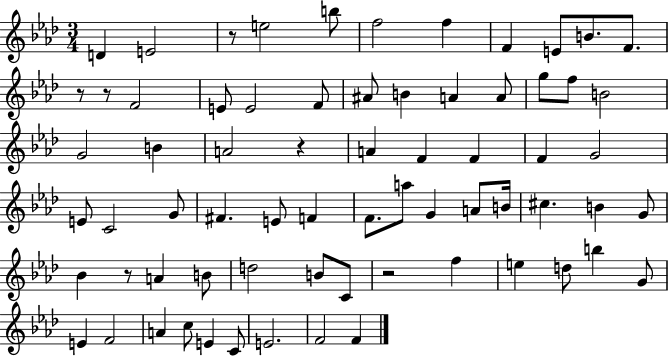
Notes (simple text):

D4/q E4/h R/e E5/h B5/e F5/h F5/q F4/q E4/e B4/e. F4/e. R/e R/e F4/h E4/e E4/h F4/e A#4/e B4/q A4/q A4/e G5/e F5/e B4/h G4/h B4/q A4/h R/q A4/q F4/q F4/q F4/q G4/h E4/e C4/h G4/e F#4/q. E4/e F4/q F4/e. A5/e G4/q A4/e B4/s C#5/q. B4/q G4/e Bb4/q R/e A4/q B4/e D5/h B4/e C4/e R/h F5/q E5/q D5/e B5/q G4/e E4/q F4/h A4/q C5/e E4/q C4/e E4/h. F4/h F4/q